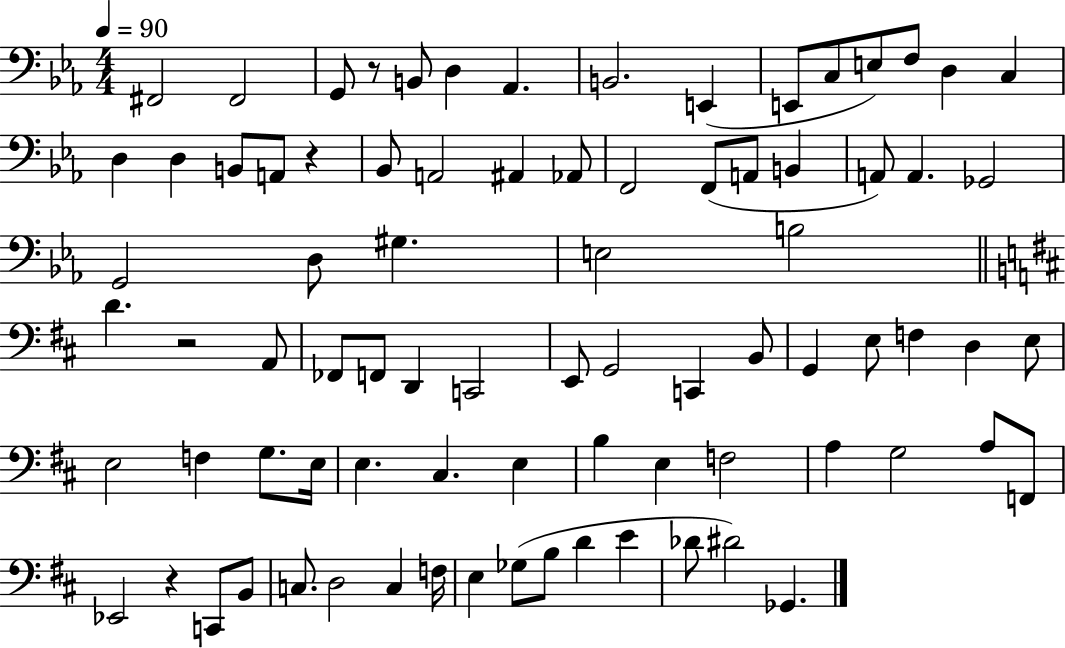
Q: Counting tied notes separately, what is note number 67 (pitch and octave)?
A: C3